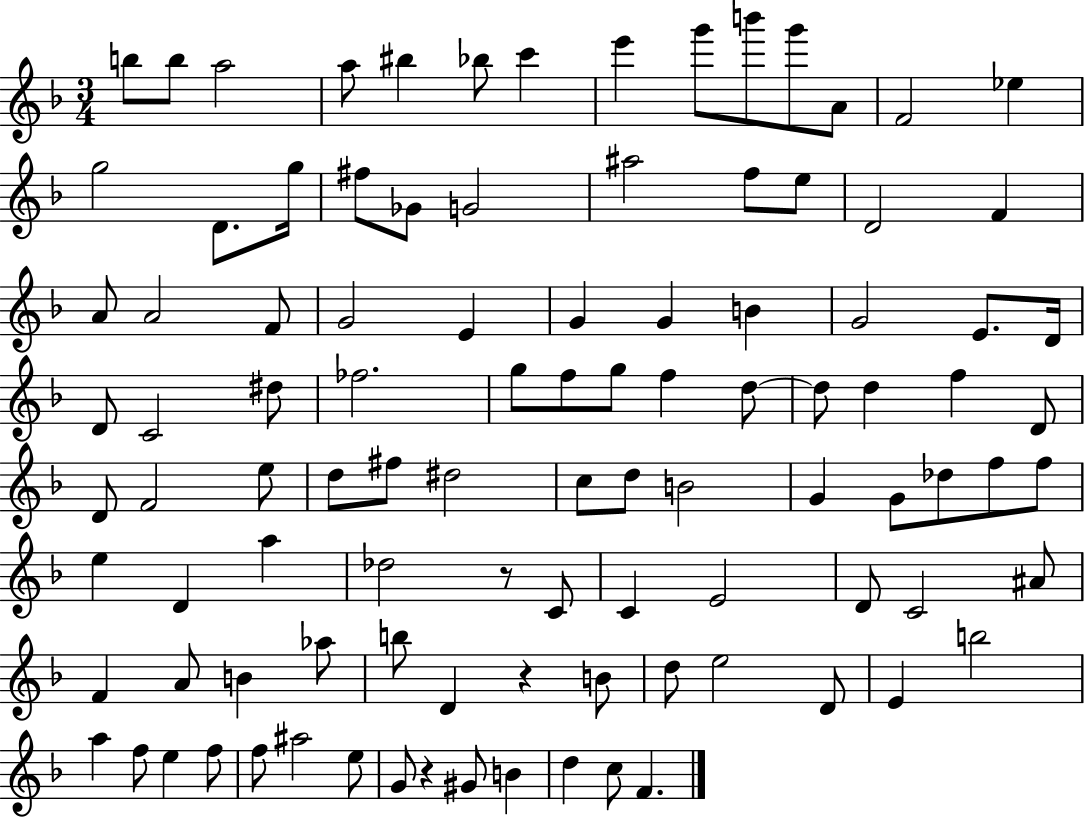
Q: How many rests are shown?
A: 3